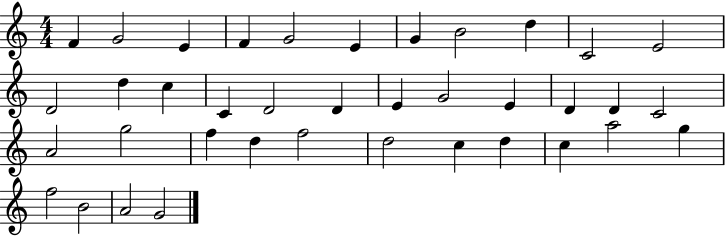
F4/q G4/h E4/q F4/q G4/h E4/q G4/q B4/h D5/q C4/h E4/h D4/h D5/q C5/q C4/q D4/h D4/q E4/q G4/h E4/q D4/q D4/q C4/h A4/h G5/h F5/q D5/q F5/h D5/h C5/q D5/q C5/q A5/h G5/q F5/h B4/h A4/h G4/h